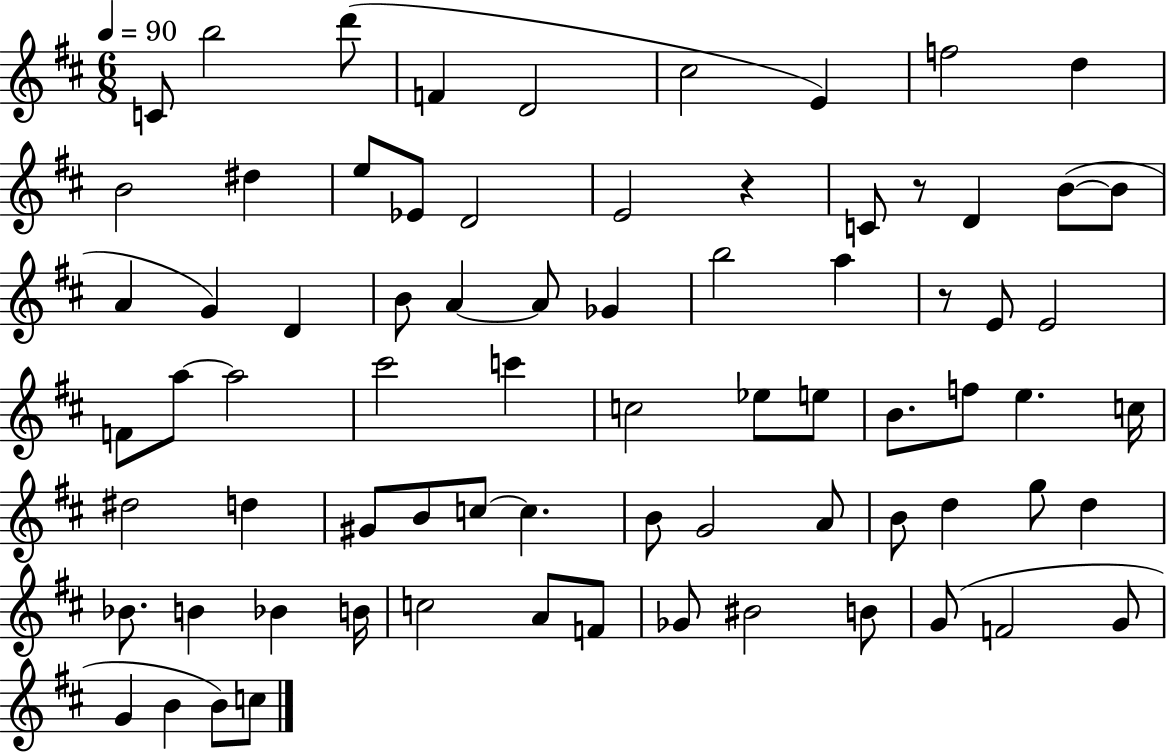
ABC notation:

X:1
T:
M:6/8
L:1/8
Q:1/4=90
K:D
=C b4 (d' | =F2 D4 | c4 E2) | =f4 d2 |
B4 ^d2 | e _E D4 | E4 z2 | =C z D2 (B- B |
A2 G2) D2 | B A2- A _G2 | b4 a2 | z E E4 |
=F a- a4 | c'4 =c'2 | =c4 _e =e | B3/2 =f e3 =c/2 |
^d4 =d2 | ^G B =c- =c3 | B G4 A | B d2 g d2 |
_B3/2 =B2 _B2 =B/2 | =c4 A =F | _G ^B4 =B | (G =F4 G |
G2 B2 B) =c |]